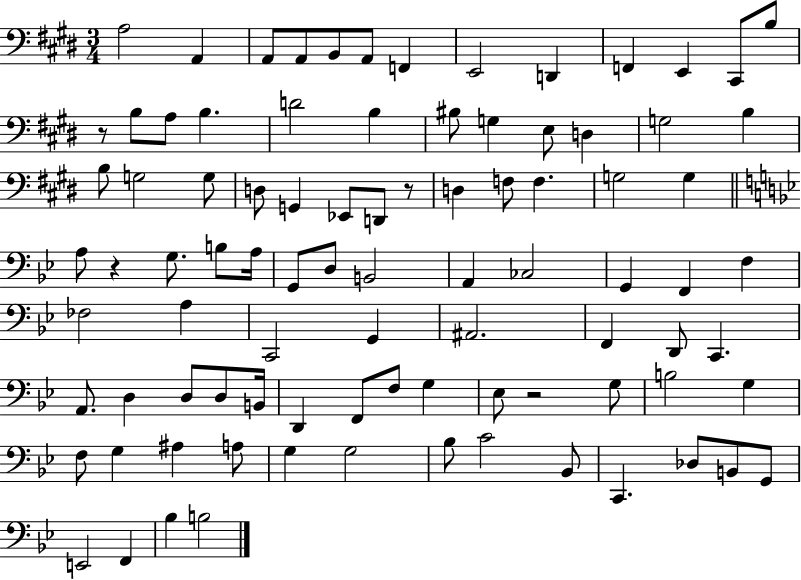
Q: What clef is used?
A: bass